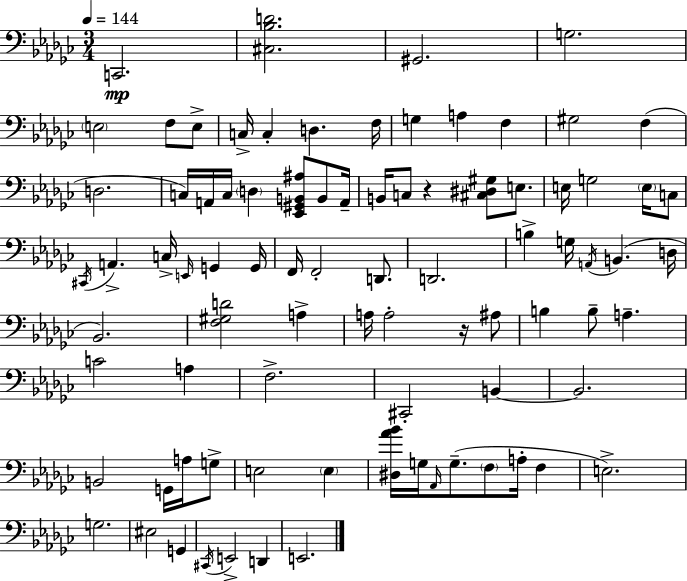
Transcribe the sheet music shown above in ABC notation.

X:1
T:
M:3/4
L:1/8
Q:1/4=144
K:Ebm clef=bass
!mp!=C,,6 | [^C,B,=D]6 | ^G,,6 | =G,6 |
=E,4 F, !accent!=E, | !accent!=C,/2 .=C,2 =D,3 F,/2 | =G,2 =A,2 F,2 | ^G,4 (F,2 |
=D,6 | =C,/2) =A,,/2 =C,/2 =D,2 [E,,^G,,=B,,^A,] =B,, !tenuto!=A,,/2 | =B,,/2 =C, z2 [^C,^D,^G,] =E,3/2 | =E,/2 =G,4 =E,/2 =C, |
{/^C,,/2} !accent!=A,,3 !accent!=C,/2 {=E,,/2} =G,,2 =G,,/2 | F,,/2 .F,,4 =D,,3/2 | =D,,6 | !accent!=B,2 =G,/2 {/=A,,/2} (=B,,3 =D,/2 |
B,,6) | [F,^G,=D]4 !accent!=A,2 | =A,/2 .=A,4 z/2 ^A, | =B,2 !tenuto!=B, !tenuto!=A,3 |
=C4 =A,2 | !accent!F,6 | .^C,,4 =B,,2- | =B,,6 |
=B,,4 =G,,/2 =A,/2 !accent!=G, | =E,4 =E,2 | [^D,AB]/2 =G,/2 {A,,/2} (!tenuto!=G,3/2 F, .=A,/2 F,2 | !accent!=E,6) |
=G,6 | ^E,4 =G,,2 | {/^C,,/2} !accent!=E,,4 =D,,2 | =E,,6 |]